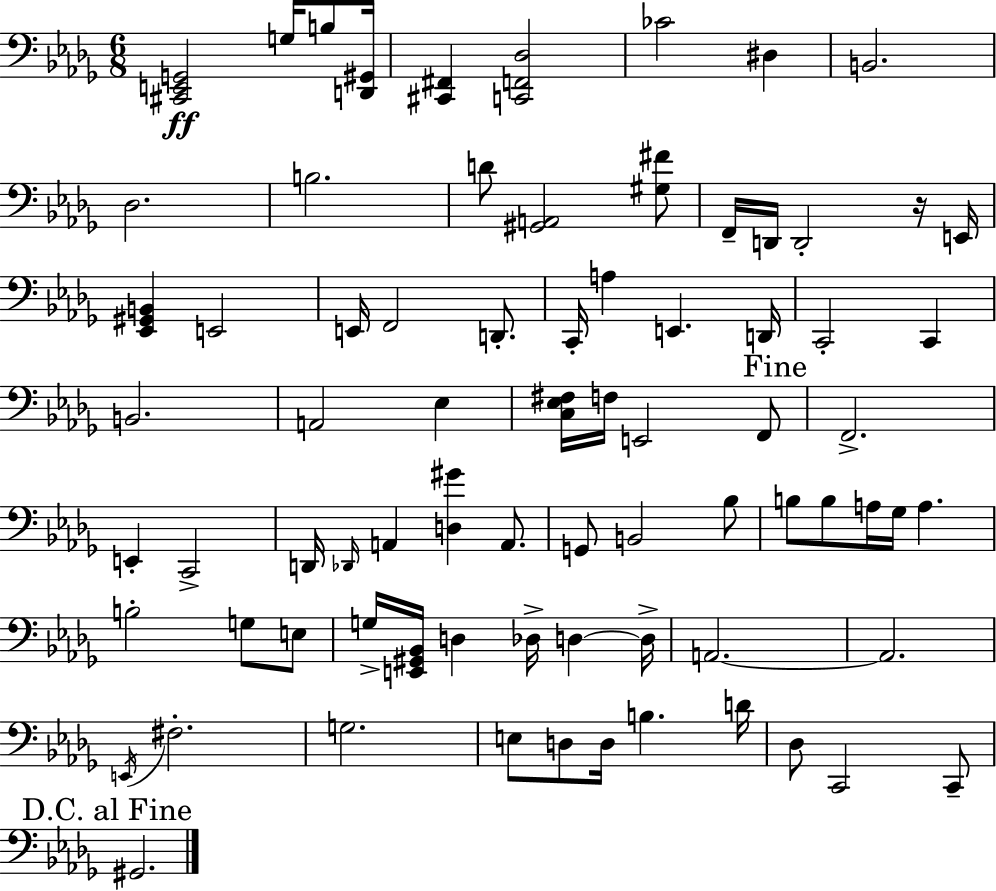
{
  \clef bass
  \numericTimeSignature
  \time 6/8
  \key bes \minor
  <cis, e, g,>2\ff g16 b8 <d, gis,>16 | <cis, fis,>4 <c, f, des>2 | ces'2 dis4 | b,2. | \break des2. | b2. | d'8 <gis, a,>2 <gis fis'>8 | f,16-- d,16 d,2-. r16 e,16 | \break <ees, gis, b,>4 e,2 | e,16 f,2 d,8.-. | c,16-. a4 e,4. d,16 | c,2-. c,4 | \break b,2. | a,2 ees4 | <c ees fis>16 f16 e,2 f,8 | \once \override Score.RehearsalMark.break-visibility = #begin-of-line-invisible \once \override Score.RehearsalMark.self-alignment-X = #RIGHT \mark "Fine" f,2.-> | \break e,4-. c,2-> | d,16 \grace { des,16 } a,4 <d gis'>4 a,8. | g,8 b,2 bes8 | b8 b8 a16 ges16 a4. | \break b2-. g8 e8 | g16-> <e, gis, bes,>16 d4 des16-> d4~ d16-> | a,2.~ | a,2. | \break \acciaccatura { e,16 } fis2.-. | g2. | e8 d8 d16 b4. d'16 | des8 c,2 c,8-- | \break gis,2. | \once \override Score.RehearsalMark.break-visibility = #begin-of-line-invisible \once \override Score.RehearsalMark.self-alignment-X = #RIGHT \mark "D.C. al Fine" \bar "|."
}